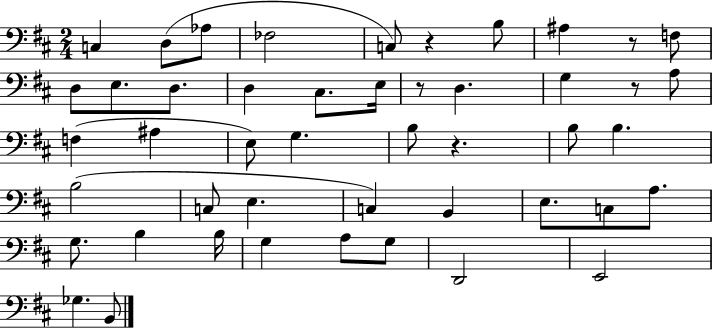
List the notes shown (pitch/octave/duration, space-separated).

C3/q D3/e Ab3/e Fb3/h C3/e R/q B3/e A#3/q R/e F3/e D3/e E3/e. D3/e. D3/q C#3/e. E3/s R/e D3/q. G3/q R/e A3/e F3/q A#3/q E3/e G3/q. B3/e R/q. B3/e B3/q. B3/h C3/e E3/q. C3/q B2/q E3/e. C3/e A3/e. G3/e. B3/q B3/s G3/q A3/e G3/e D2/h E2/h Gb3/q. B2/e